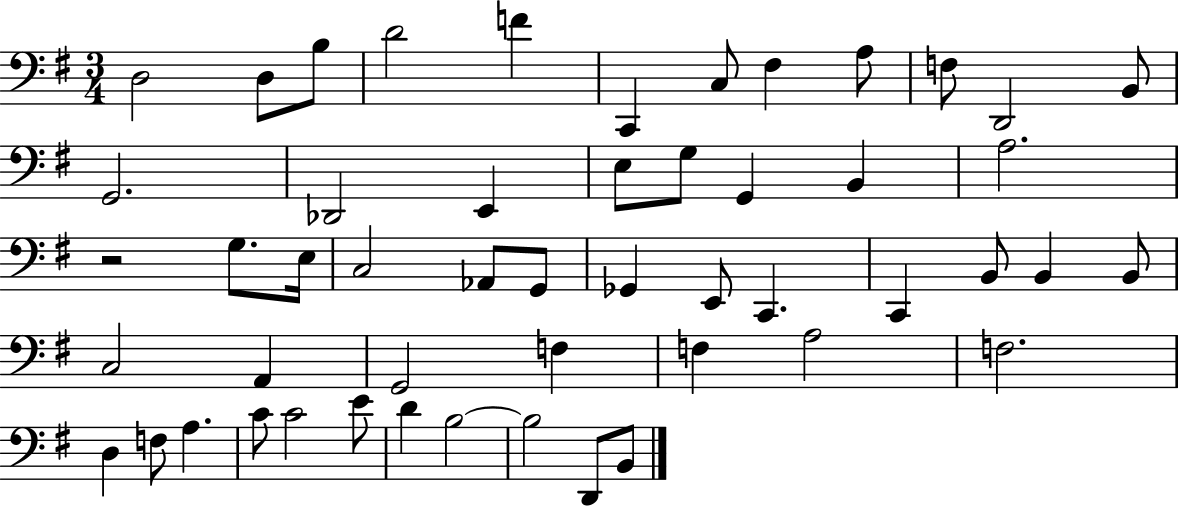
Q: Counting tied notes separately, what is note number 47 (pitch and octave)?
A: B3